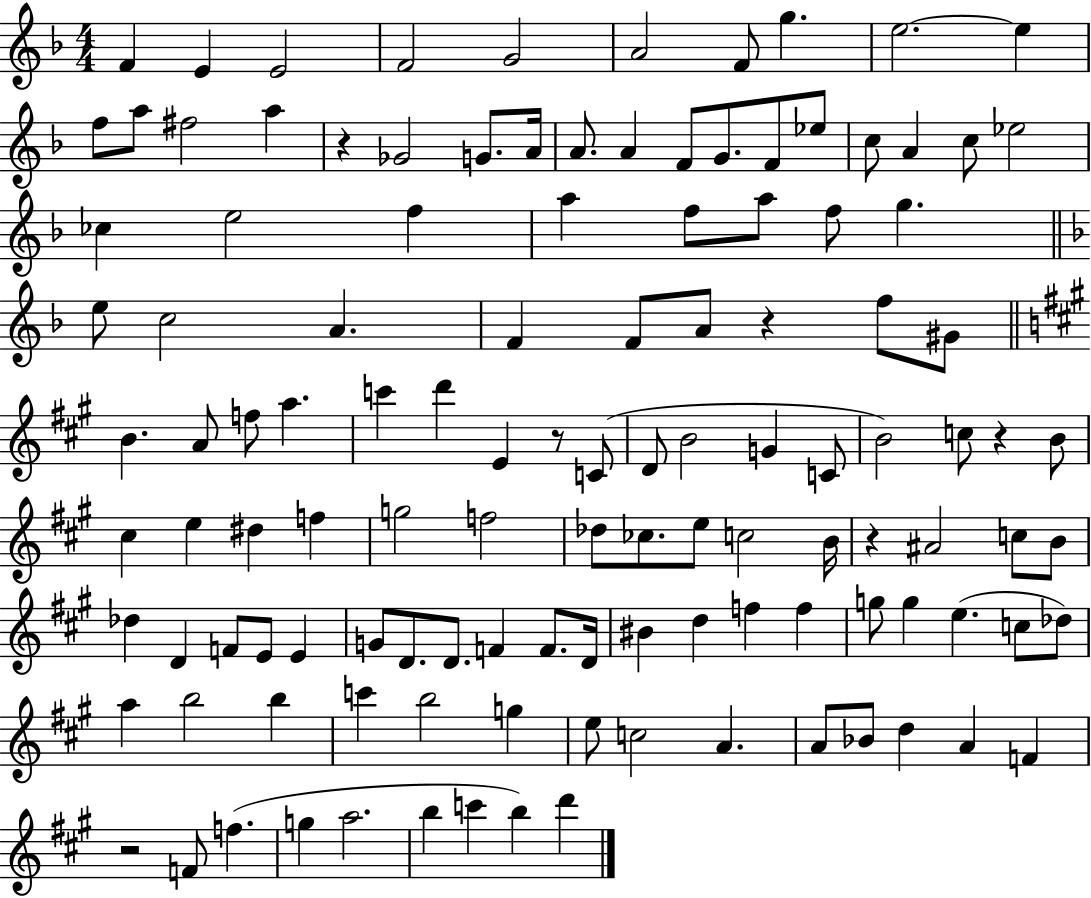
{
  \clef treble
  \numericTimeSignature
  \time 4/4
  \key f \major
  f'4 e'4 e'2 | f'2 g'2 | a'2 f'8 g''4. | e''2.~ e''4 | \break f''8 a''8 fis''2 a''4 | r4 ges'2 g'8. a'16 | a'8. a'4 f'8 g'8. f'8 ees''8 | c''8 a'4 c''8 ees''2 | \break ces''4 e''2 f''4 | a''4 f''8 a''8 f''8 g''4. | \bar "||" \break \key d \minor e''8 c''2 a'4. | f'4 f'8 a'8 r4 f''8 gis'8 | \bar "||" \break \key a \major b'4. a'8 f''8 a''4. | c'''4 d'''4 e'4 r8 c'8( | d'8 b'2 g'4 c'8 | b'2) c''8 r4 b'8 | \break cis''4 e''4 dis''4 f''4 | g''2 f''2 | des''8 ces''8. e''8 c''2 b'16 | r4 ais'2 c''8 b'8 | \break des''4 d'4 f'8 e'8 e'4 | g'8 d'8. d'8. f'4 f'8. d'16 | bis'4 d''4 f''4 f''4 | g''8 g''4 e''4.( c''8 des''8) | \break a''4 b''2 b''4 | c'''4 b''2 g''4 | e''8 c''2 a'4. | a'8 bes'8 d''4 a'4 f'4 | \break r2 f'8 f''4.( | g''4 a''2. | b''4 c'''4 b''4) d'''4 | \bar "|."
}